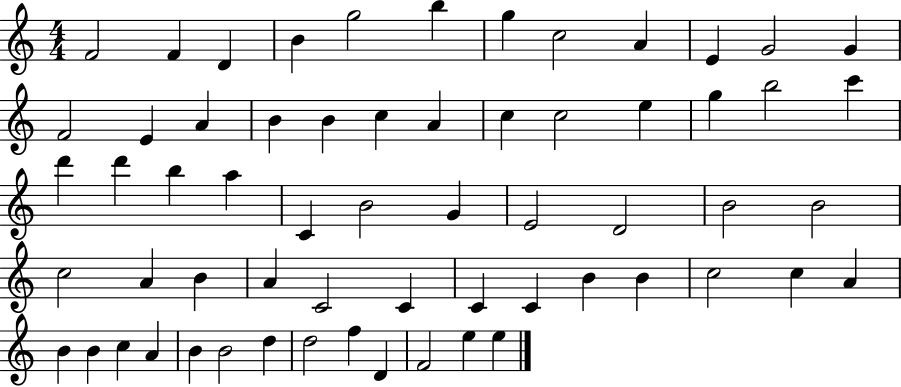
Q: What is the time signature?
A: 4/4